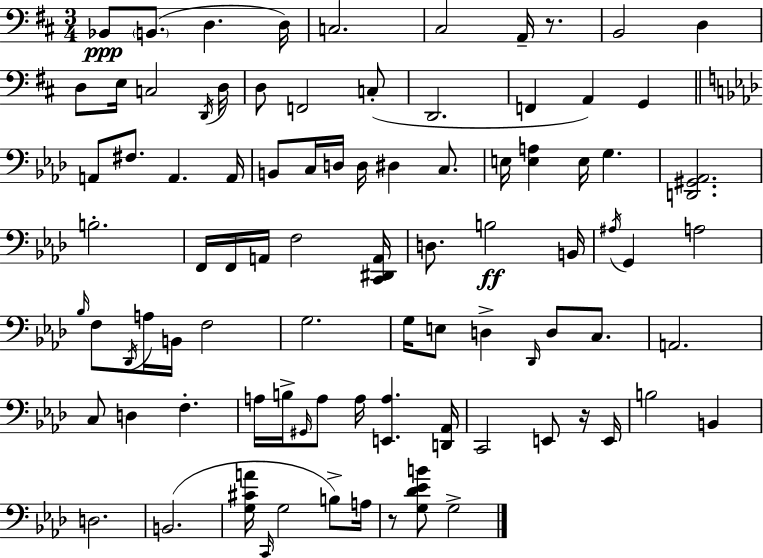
X:1
T:
M:3/4
L:1/8
K:D clef=bass
!ppp!_B,, (=B,,3/2 D,3 D,/2) | =C,6 | C,4 !tenuto!A,,/2 z3/2 | B,,4 D,2 |
D, E,/2 =C,4 {/D,,/2} D,/2 | D, =F,,4 (.=C, | D,,6 | =F,,2 A,,2) G,,2 ||
K:Ab clef=bass
=A,, ^F,3/2 =A,,3 =A,,/2 | =B,, C,/2 =D,/2 =D,/2 ^D,2 C,3/2 | =E,/2 [=E,=A,]2 =E,/2 G,3 | [=D,,^G,,A,,]6 |
.=B,6 | F,,/2 F,,/2 =A,,/2 F,4 [C,,^D,,=A,,]/2 | =D,3/2 !ff!=B,4 =B,,/2 | {/^A,/2} G,,2 =A,4 |
{B,/2} F, {/D,,/2} =A,/2 =B,,/2 F,4 | G,6 | G,/2 =E, !accent!=D,2 {_D,,/2} =D, C,3/2 | =A,,6 |
C, =D,2 .F,3 | =A,/2 !accent!=B,/2 {^G,,/2} =A, =A,/2 [=E,,=A,]3 [=D,,_A,,]/2 | C,,4 =E,, z/2 =E,,/2 | =B,4 =B,,2 |
=D,6 | (=B,,6 | [G,^C=A]/2 {=C,,/2} G,4 !accent!=B,) =A,/2 | z [G,DE=B] !accent!G,4 |]